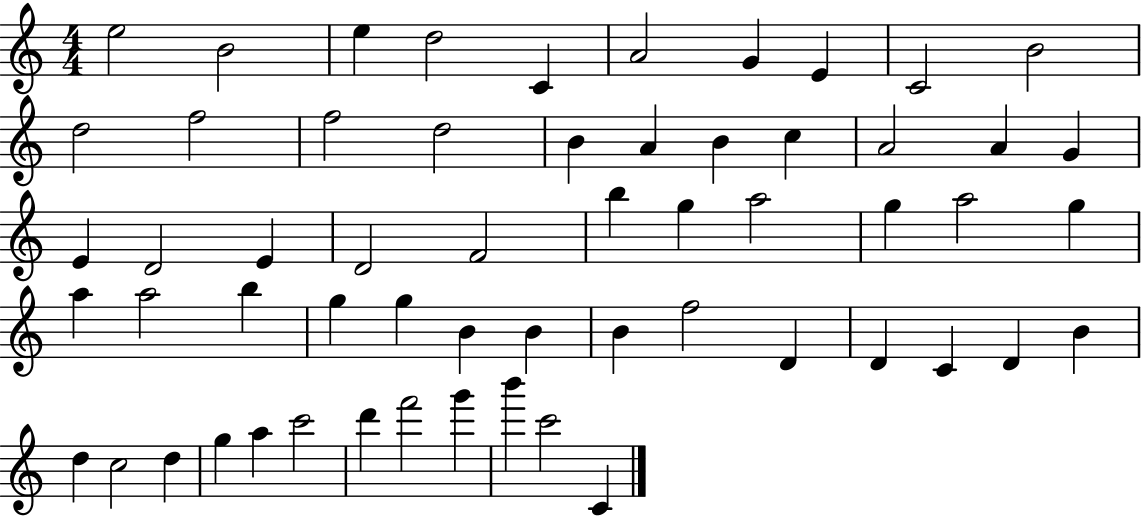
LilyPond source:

{
  \clef treble
  \numericTimeSignature
  \time 4/4
  \key c \major
  e''2 b'2 | e''4 d''2 c'4 | a'2 g'4 e'4 | c'2 b'2 | \break d''2 f''2 | f''2 d''2 | b'4 a'4 b'4 c''4 | a'2 a'4 g'4 | \break e'4 d'2 e'4 | d'2 f'2 | b''4 g''4 a''2 | g''4 a''2 g''4 | \break a''4 a''2 b''4 | g''4 g''4 b'4 b'4 | b'4 f''2 d'4 | d'4 c'4 d'4 b'4 | \break d''4 c''2 d''4 | g''4 a''4 c'''2 | d'''4 f'''2 g'''4 | b'''4 c'''2 c'4 | \break \bar "|."
}